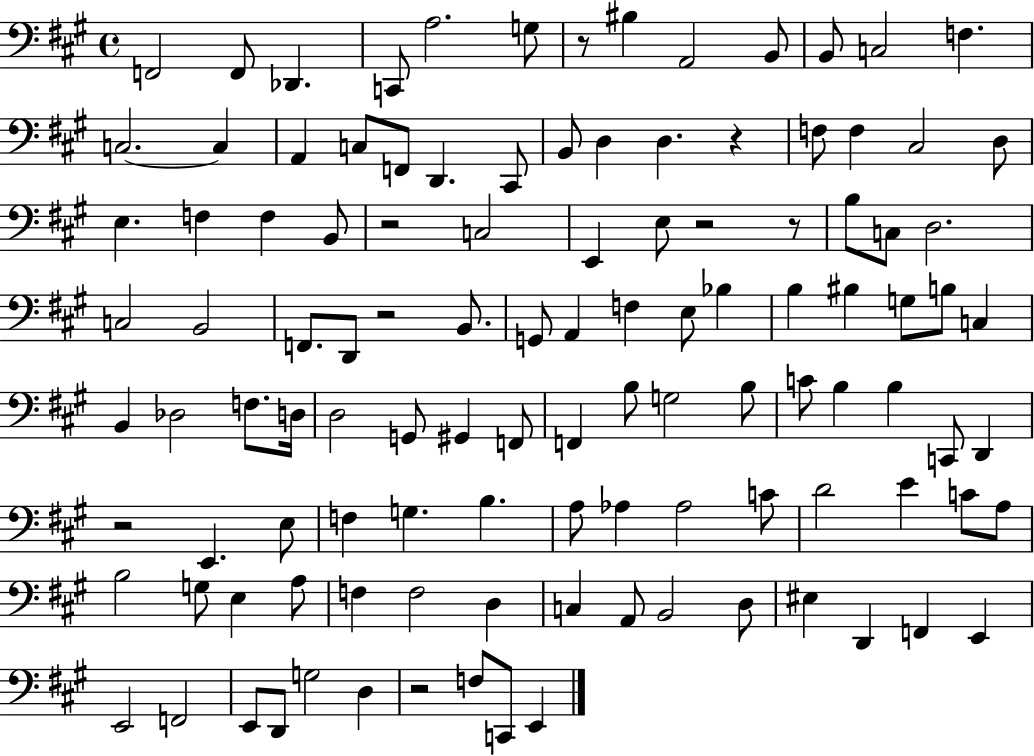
X:1
T:
M:C
L:1/8
K:A clef=bass
=F,,4 =F,, _D,,3 | =C,, A,6 =G, | z ^B,2 A,,4 =B,, | B,, =C,4 =F,3 |
=C,6- =C,2 | A,,2 =C, =F,, D,,3 ^C,, | B,, D,2 D,3 z2 | =F, =F,2 C,4 D, |
E,3 =F,2 =F,2 B,, | z4 =C,4 | E,,2 E, z4 z | B, =C, D,6 |
=C,4 B,,4 | =F,,3/2 D,, z4 B,,3/2 | =G,, A,,2 =F,2 E, _B,2 | B,2 ^B,2 =G, =B, =C,2 |
B,,2 _D,4 =F,3/2 =D,/2 | D,4 =G,, ^G,,2 =F,, | =F,,2 B, =G,4 B, | =C B,2 B,2 =C,, D,,2 |
z4 E,,3 E, | =F,2 =G,3 B,3 | A, _A,2 _A,4 =C | D4 E2 =C A, |
B,4 =G, E,2 A, | =F,2 =F,4 D,2 | =C,2 A,, B,,4 D, | ^E,2 D,,2 =F,,2 =E,,2 |
E,,4 =F,,4 | E,, D,, =G,4 D,2 | z4 =F, =C,, E,,2 |]